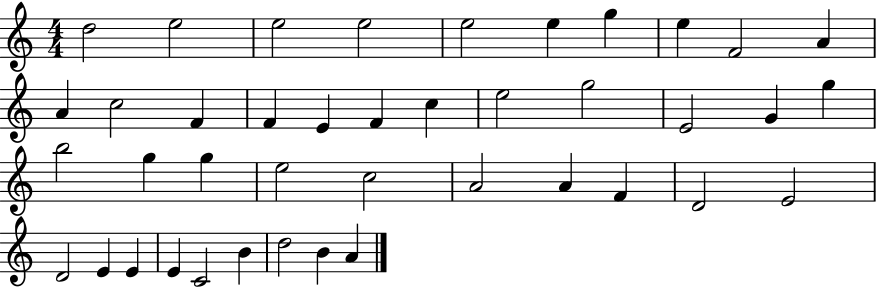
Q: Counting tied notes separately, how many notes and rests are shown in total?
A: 41